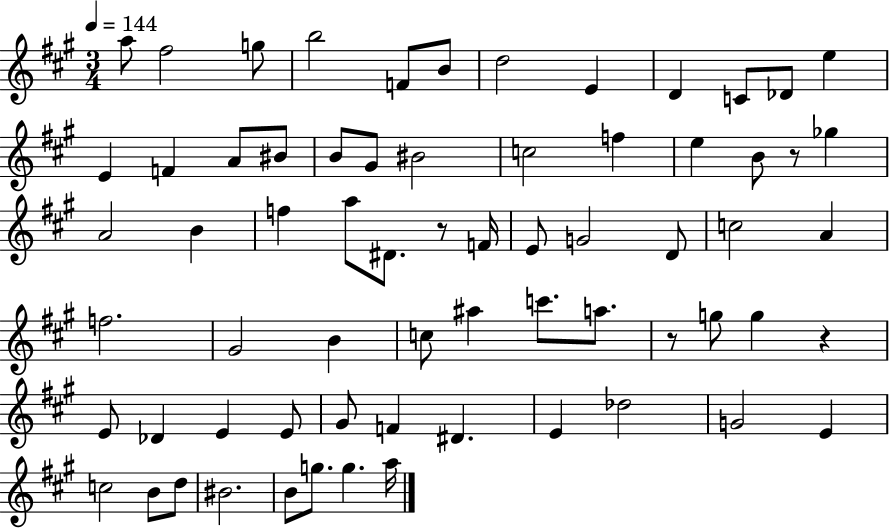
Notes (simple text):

A5/e F#5/h G5/e B5/h F4/e B4/e D5/h E4/q D4/q C4/e Db4/e E5/q E4/q F4/q A4/e B#4/e B4/e G#4/e B#4/h C5/h F5/q E5/q B4/e R/e Gb5/q A4/h B4/q F5/q A5/e D#4/e. R/e F4/s E4/e G4/h D4/e C5/h A4/q F5/h. G#4/h B4/q C5/e A#5/q C6/e. A5/e. R/e G5/e G5/q R/q E4/e Db4/q E4/q E4/e G#4/e F4/q D#4/q. E4/q Db5/h G4/h E4/q C5/h B4/e D5/e B#4/h. B4/e G5/e. G5/q. A5/s